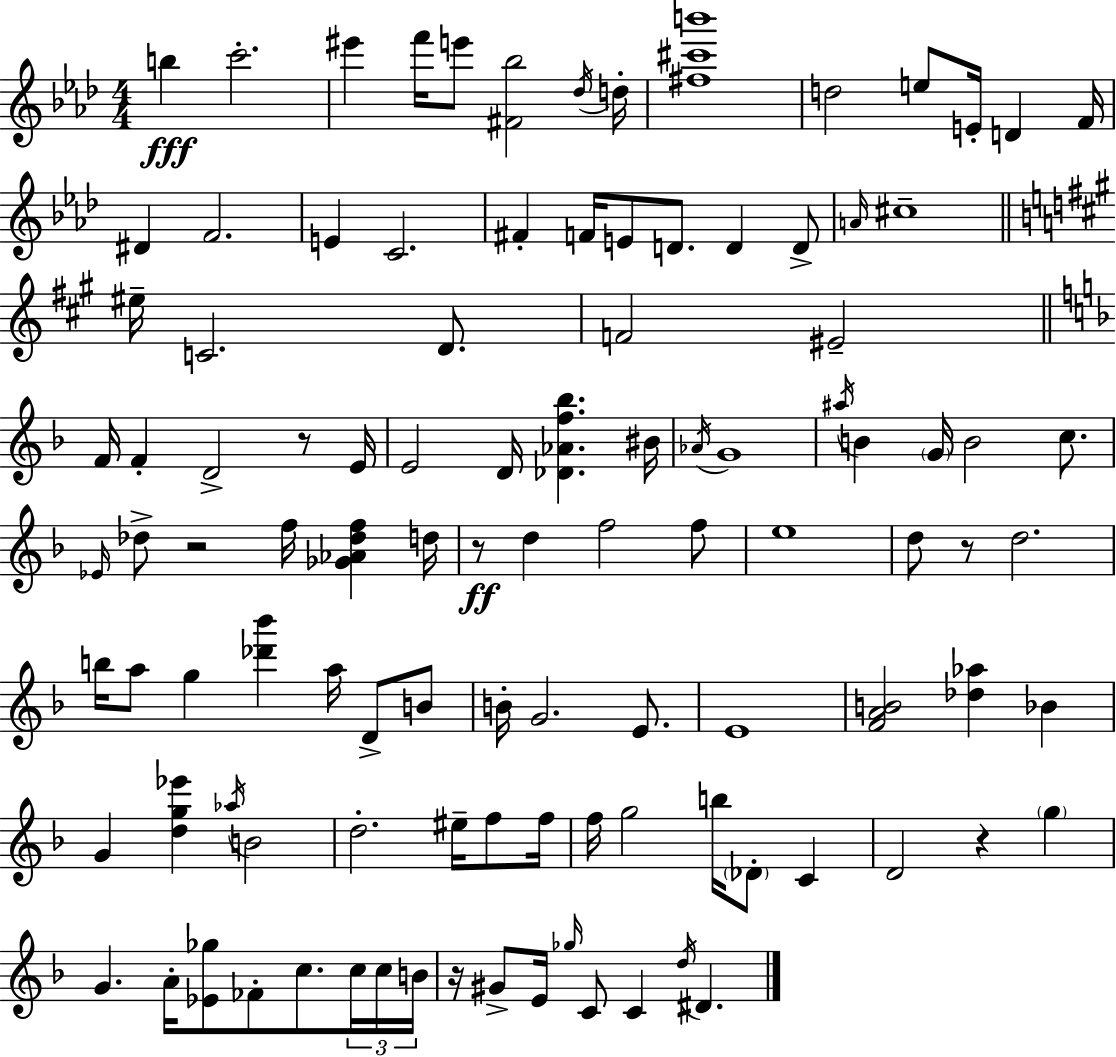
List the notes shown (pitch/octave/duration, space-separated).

B5/q C6/h. E#6/q F6/s E6/e [F#4,Bb5]/h {Db5/s} D5/s [F#5,C#6,B6]/w D5/h E5/e E4/s D4/q F4/s D#4/q F4/h. E4/q C4/h. F#4/q F4/s E4/e D4/e. D4/q D4/e {A4/s} C#5/w E#5/s C4/h. D4/e. F4/h E#4/h F4/s F4/q D4/h R/e E4/s E4/h D4/s [Db4,Ab4,F5,Bb5]/q. B#4/s {Ab4/s} G4/w {A#5/s} B4/q G4/s B4/h C5/e. {Eb4/s} Db5/e R/h F5/s [Gb4,Ab4,Db5,F5]/q D5/s R/e D5/q F5/h F5/e E5/w D5/e R/e D5/h. B5/s A5/e G5/q [Db6,Bb6]/q A5/s D4/e B4/e B4/s G4/h. E4/e. E4/w [F4,A4,B4]/h [Db5,Ab5]/q Bb4/q G4/q [D5,G5,Eb6]/q {Ab5/s} B4/h D5/h. E#5/s F5/e F5/s F5/s G5/h B5/s Db4/e C4/q D4/h R/q G5/q G4/q. A4/s [Eb4,Gb5]/e Fb4/e C5/e. 3(C5/s C5/s B4/s) R/s G#4/e E4/s {Gb5/s} C4/e C4/q {D5/s} D#4/q.